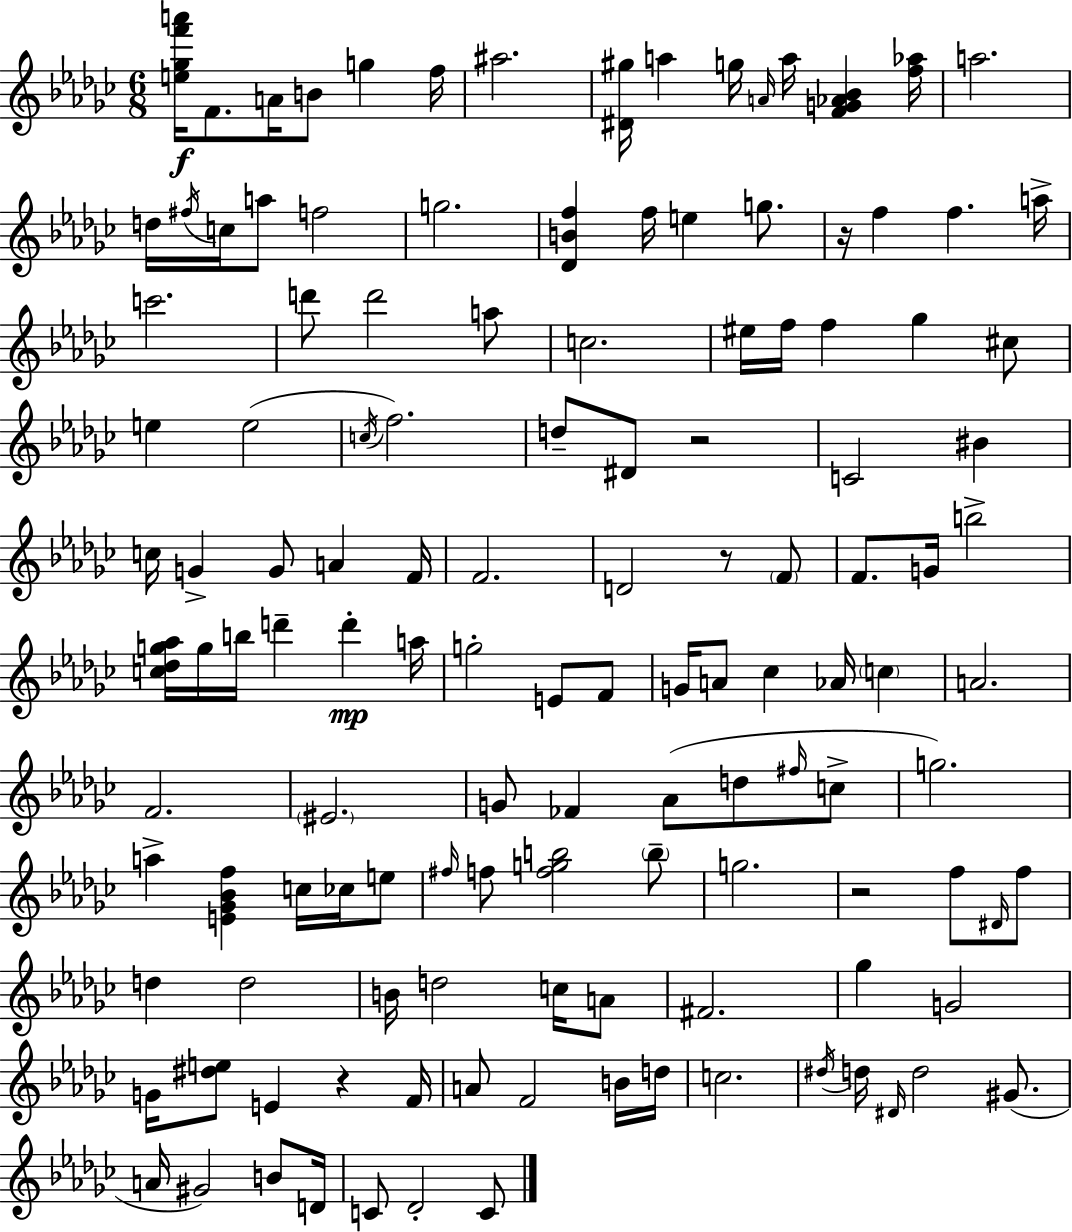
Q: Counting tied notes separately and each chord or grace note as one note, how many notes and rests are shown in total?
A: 129